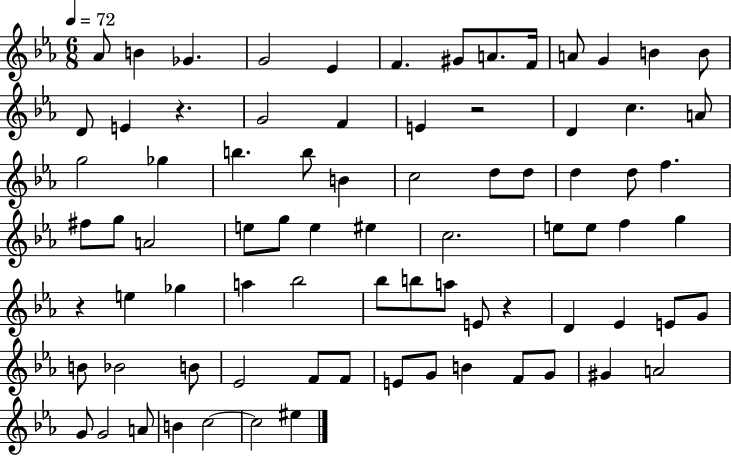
{
  \clef treble
  \numericTimeSignature
  \time 6/8
  \key ees \major
  \tempo 4 = 72
  aes'8 b'4 ges'4. | g'2 ees'4 | f'4. gis'8 a'8. f'16 | a'8 g'4 b'4 b'8 | \break d'8 e'4 r4. | g'2 f'4 | e'4 r2 | d'4 c''4. a'8 | \break g''2 ges''4 | b''4. b''8 b'4 | c''2 d''8 d''8 | d''4 d''8 f''4. | \break fis''8 g''8 a'2 | e''8 g''8 e''4 eis''4 | c''2. | e''8 e''8 f''4 g''4 | \break r4 e''4 ges''4 | a''4 bes''2 | bes''8 b''8 a''8 e'8 r4 | d'4 ees'4 e'8 g'8 | \break b'8 bes'2 b'8 | ees'2 f'8 f'8 | e'8 g'8 b'4 f'8 g'8 | gis'4 a'2 | \break g'8 g'2 a'8 | b'4 c''2~ | c''2 eis''4 | \bar "|."
}